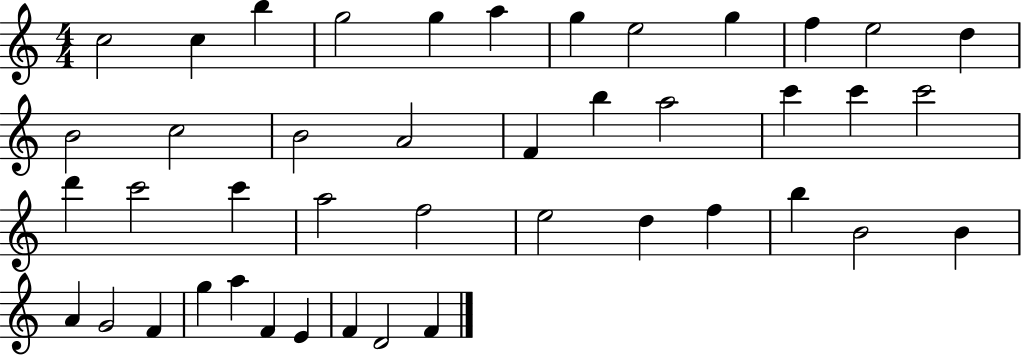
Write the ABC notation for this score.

X:1
T:
M:4/4
L:1/8
K:C
c4 c2 b2 | g4 g2 a2 | g2 e4 g2 | f2 e4 d2 |
B4 c4 | B4 A4 | F2 b2 a4 | c'2 c'2 c'4 |
d'2 c'4 c'2 | a4 f4 | e4 d2 f2 | b2 B4 B2 |
A2 G4 F2 | g2 a2 F2 E2 | F2 D4 F2 |]